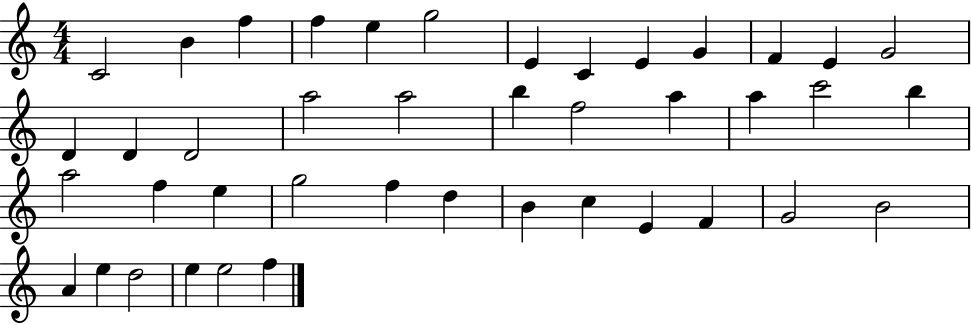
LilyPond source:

{
  \clef treble
  \numericTimeSignature
  \time 4/4
  \key c \major
  c'2 b'4 f''4 | f''4 e''4 g''2 | e'4 c'4 e'4 g'4 | f'4 e'4 g'2 | \break d'4 d'4 d'2 | a''2 a''2 | b''4 f''2 a''4 | a''4 c'''2 b''4 | \break a''2 f''4 e''4 | g''2 f''4 d''4 | b'4 c''4 e'4 f'4 | g'2 b'2 | \break a'4 e''4 d''2 | e''4 e''2 f''4 | \bar "|."
}